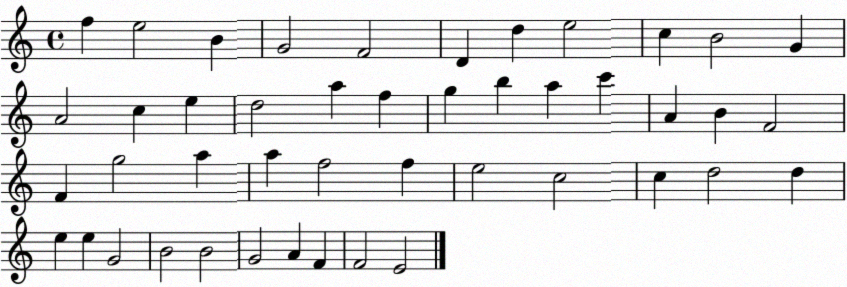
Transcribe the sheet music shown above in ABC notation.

X:1
T:
M:C
L:1/8
K:C
f2 e4 B2 | G4 F4 | D2 d2 e4 | c2 B4 G2 |
A4 c2 e2 | d4 a2 f2 | g2 b2 a2 c'2 | A2 B2 F4 |
F2 g4 a2 | a2 f4 f2 | e4 c4 | c2 d4 d2 |
e2 e2 G4 | B4 B4 | G4 A2 F2 | F4 E4 |]